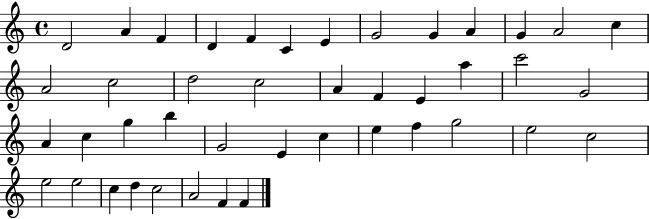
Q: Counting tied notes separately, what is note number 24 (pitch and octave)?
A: A4